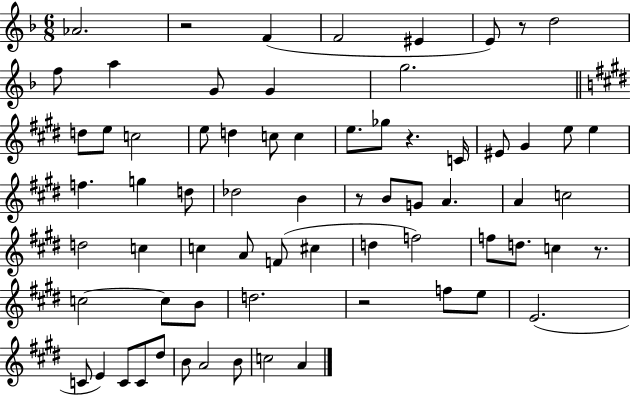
{
  \clef treble
  \numericTimeSignature
  \time 6/8
  \key f \major
  aes'2. | r2 f'4( | f'2 eis'4 | e'8) r8 d''2 | \break f''8 a''4 g'8 g'4 | g''2. | \bar "||" \break \key e \major d''8 e''8 c''2 | e''8 d''4 c''8 c''4 | e''8. ges''8 r4. c'16 | eis'8 gis'4 e''8 e''4 | \break f''4. g''4 d''8 | des''2 b'4 | r8 b'8 g'8 a'4. | a'4 c''2 | \break d''2 c''4 | c''4 a'8 f'8( cis''4 | d''4 f''2) | f''8 d''8. c''4 r8. | \break c''2~ c''8 b'8 | d''2. | r2 f''8 e''8 | e'2.( | \break c'8 e'4) c'8 c'8 dis''8 | b'8 a'2 b'8 | c''2 a'4 | \bar "|."
}